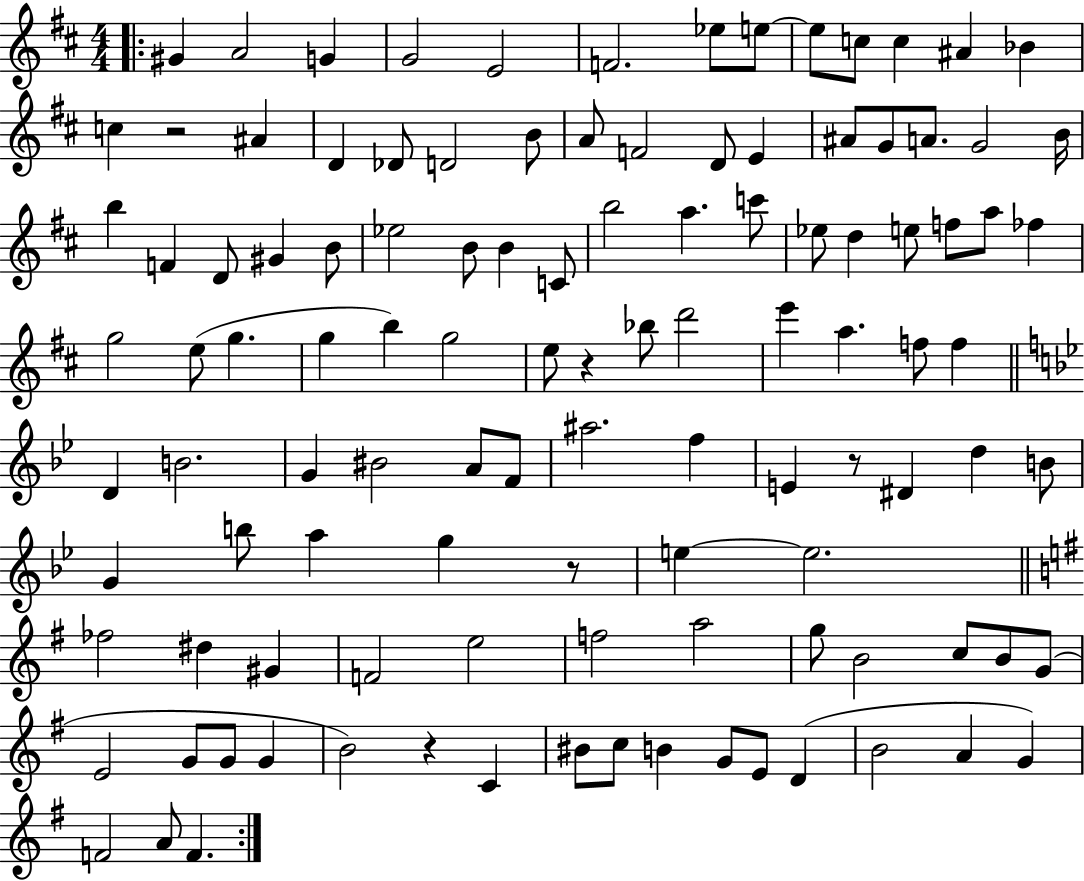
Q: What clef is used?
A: treble